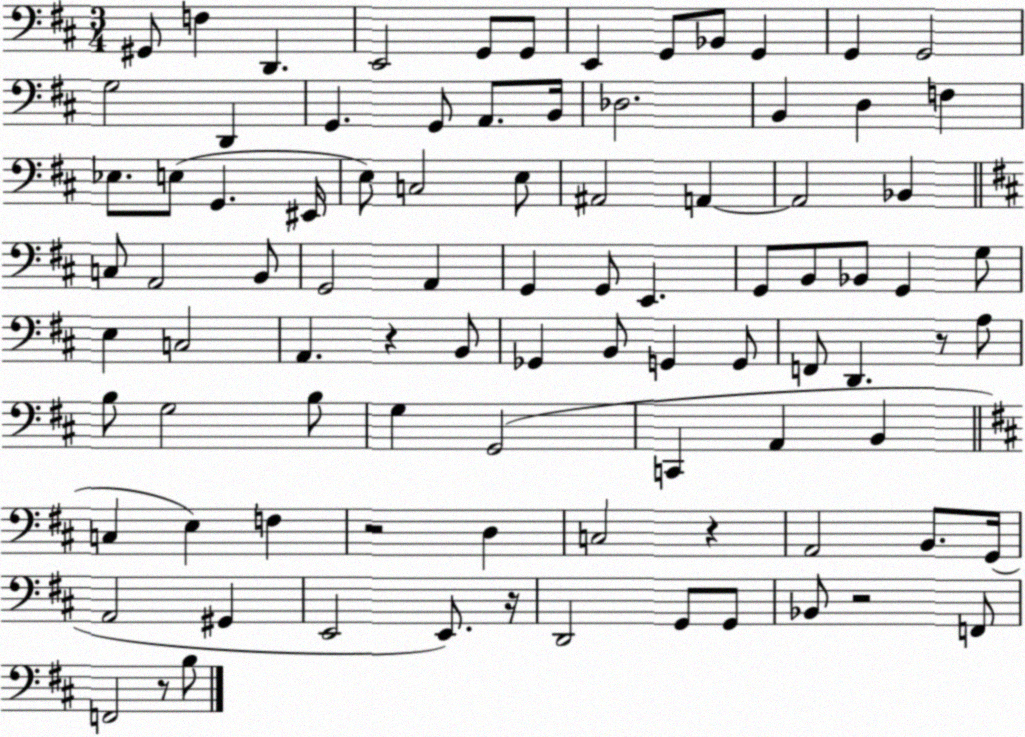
X:1
T:
M:3/4
L:1/8
K:D clef=bass
^G,, =F,2 D,,3 | E,,4 G,, G,, | E,,2 G,, _B,, G,,2 | G,,2 G,,4 |
G,4 D,,2 | G,,3 G,, A,,3/2 B,,/2 | _D,6 | B,,2 D,2 =F,2 |
_E,3/2 (=E, G,,3 ^E,,/2 | E,) =C,4 E, | ^A,,4 =A,,2- | A,,4 _B,,2 ||
K:D clef=bass
=C, A,,4 B,, | G,,4 A,,2 | G,,2 G,, E,,3 | G,, B,, _B,, G,,2 G, |
E,2 =C,4 | A,,3 z2 B,, | _G,,2 B,, =G,,2 =G,, | =F,, D,,3 z A, |
B, G,4 B, | G,2 (G,,4 | =C,,2 A,,2 B,,2 ||
K:D clef=bass
=C,2 E,2) =F,2 | z4 D,2 | =C,4 z2 | A,,4 B,,3/2 (G,,/2 |
A,,4 ^G,,2 | E,,4 E,,3/2) z/2 | D,,4 G,, G,, | _B,, z4 =F,, |
=F,,4 z B, |]